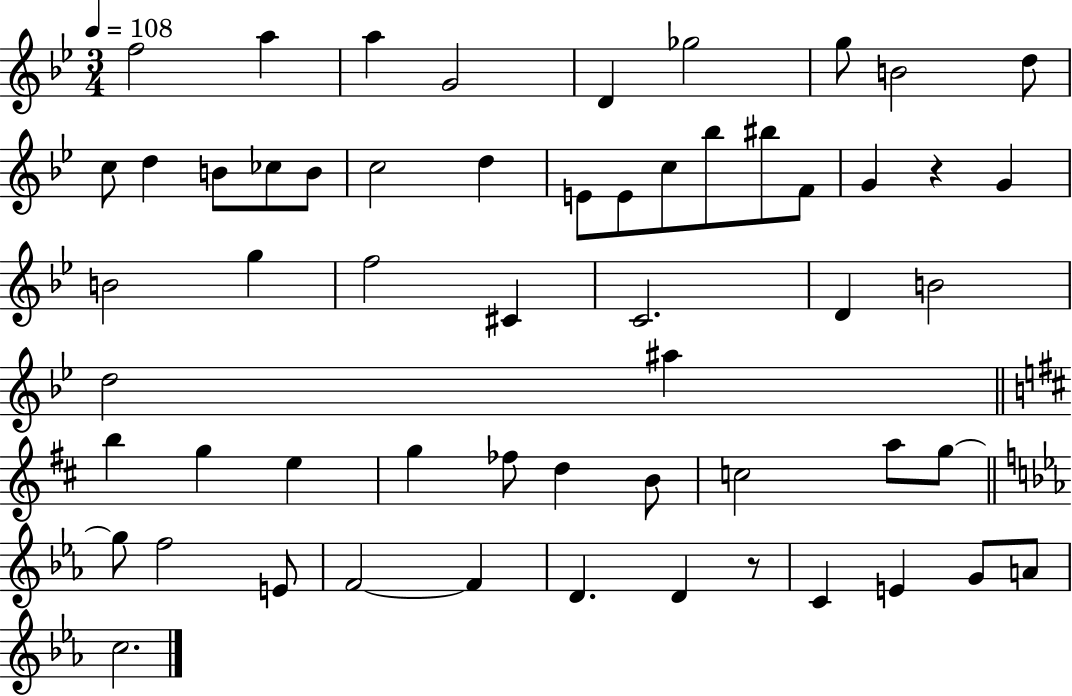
F5/h A5/q A5/q G4/h D4/q Gb5/h G5/e B4/h D5/e C5/e D5/q B4/e Cb5/e B4/e C5/h D5/q E4/e E4/e C5/e Bb5/e B#5/e F4/e G4/q R/q G4/q B4/h G5/q F5/h C#4/q C4/h. D4/q B4/h D5/h A#5/q B5/q G5/q E5/q G5/q Fb5/e D5/q B4/e C5/h A5/e G5/e G5/e F5/h E4/e F4/h F4/q D4/q. D4/q R/e C4/q E4/q G4/e A4/e C5/h.